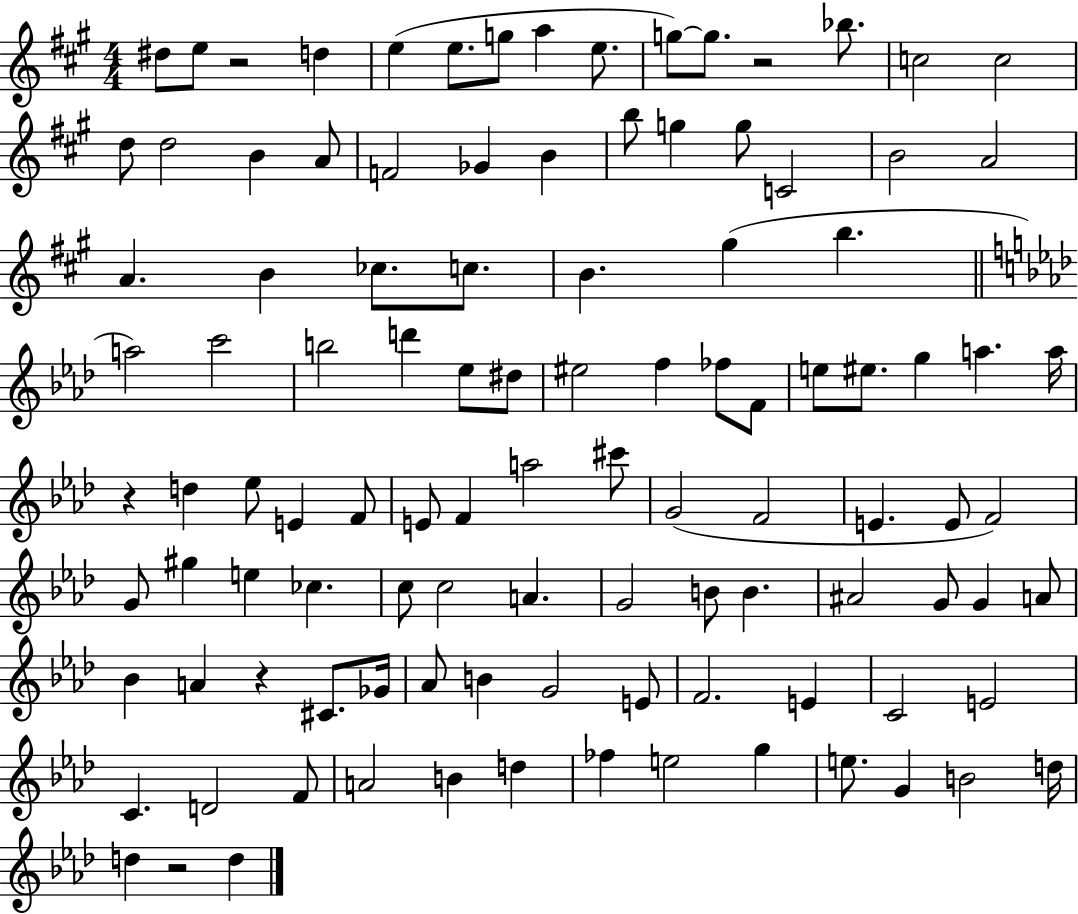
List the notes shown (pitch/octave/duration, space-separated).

D#5/e E5/e R/h D5/q E5/q E5/e. G5/e A5/q E5/e. G5/e G5/e. R/h Bb5/e. C5/h C5/h D5/e D5/h B4/q A4/e F4/h Gb4/q B4/q B5/e G5/q G5/e C4/h B4/h A4/h A4/q. B4/q Cb5/e. C5/e. B4/q. G#5/q B5/q. A5/h C6/h B5/h D6/q Eb5/e D#5/e E#5/h F5/q Fb5/e F4/e E5/e E#5/e. G5/q A5/q. A5/s R/q D5/q Eb5/e E4/q F4/e E4/e F4/q A5/h C#6/e G4/h F4/h E4/q. E4/e F4/h G4/e G#5/q E5/q Cb5/q. C5/e C5/h A4/q. G4/h B4/e B4/q. A#4/h G4/e G4/q A4/e Bb4/q A4/q R/q C#4/e. Gb4/s Ab4/e B4/q G4/h E4/e F4/h. E4/q C4/h E4/h C4/q. D4/h F4/e A4/h B4/q D5/q Fb5/q E5/h G5/q E5/e. G4/q B4/h D5/s D5/q R/h D5/q